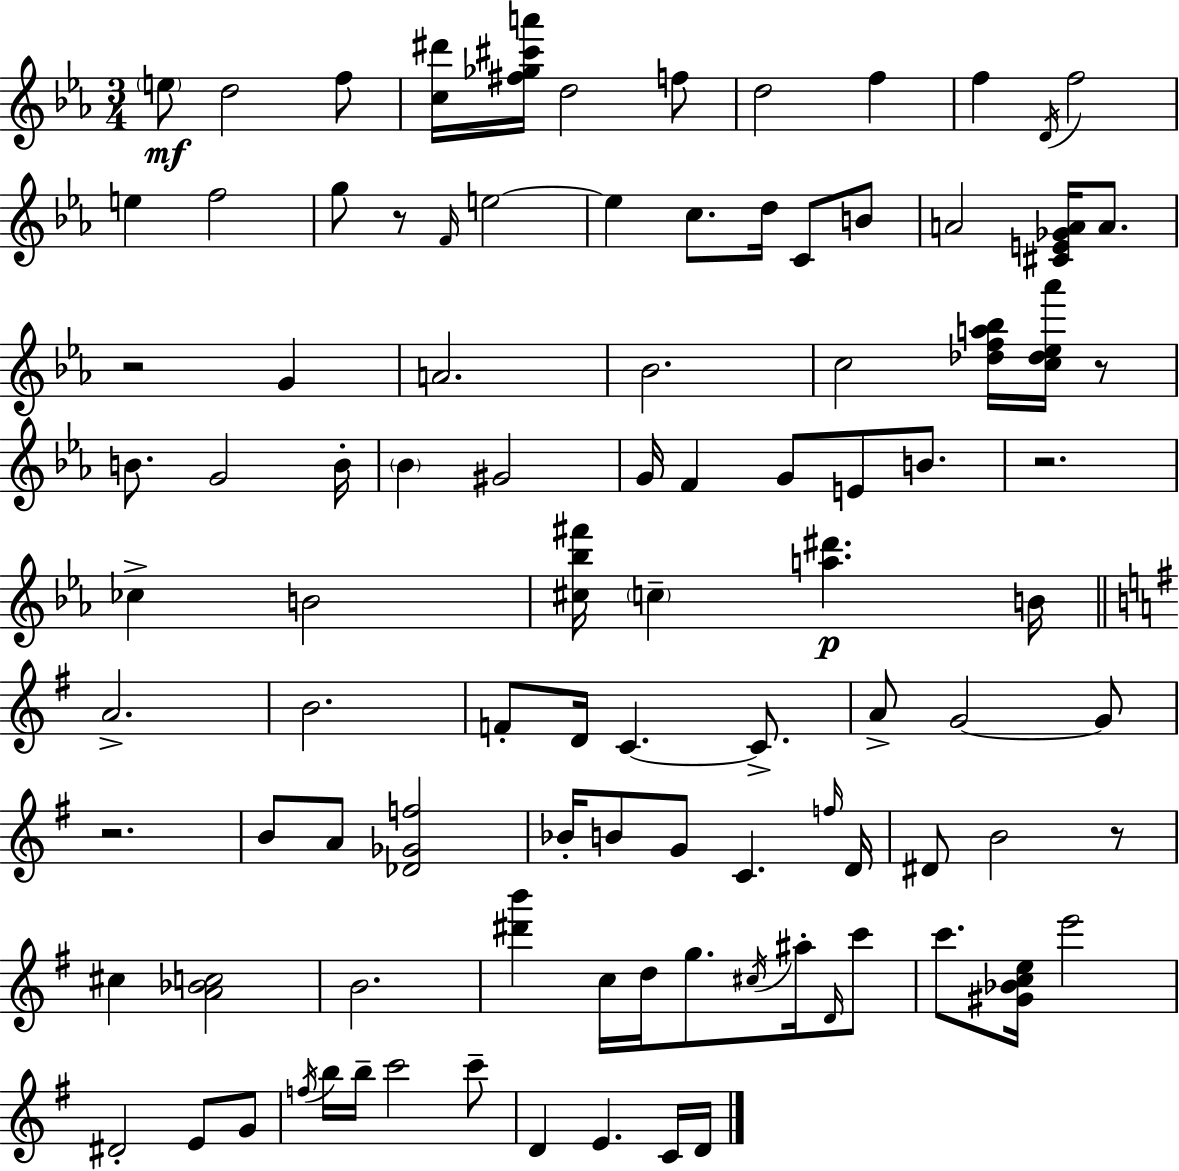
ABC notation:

X:1
T:
M:3/4
L:1/8
K:Eb
!mf!=e d4 f | [c^d']/2 [^f_g^c'=a']/2 =d4 =f | d4 f2 | f2 {/D/2} f4 |
=e2 f4 | g z {F/2} =e4- | =e2 c3/2 d/2 C =B | =A4 [^C=E_G=A]/2 =A3/2 |
z4 G2 | =A6 | B6 | c4 [_df=ab]/2 [c_de_a']/2 z |
=B3/2 G4 .=B/2 | B2 ^G4 | G/2 F2 G =E =B3/2 | z6 |
!accent!_c2 =B4 | [^cb^f']/2 !tenuto!=c2 !p![=a^d']3 =B/2 ||
K:G
!accent!A6 | B6 | .=F D/2 C3- !accent!C3/2 | !accent!A G4- G |
z6 | B A [_D_G=f]4 | ._B/2 =B G C3 {=f/2} D/2 | ^D B4 z |
^c2 [A_B=c]4 | B6 | [^d'b']2 c/2 =d/2 g3/2 {/^c/2} .^a/2 {=D/2} =c' | c'3/2 [^G_Bce]/2 e'4 |
.^D4 E G | {/=f/2} b/2 !tenuto!b/2 c'4 !tenuto!c' | D2 E3 C/2 D/2 |]